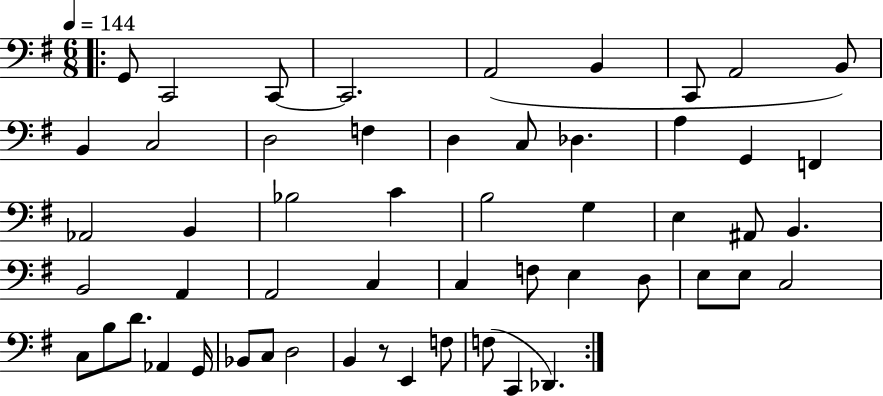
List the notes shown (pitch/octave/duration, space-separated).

G2/e C2/h C2/e C2/h. A2/h B2/q C2/e A2/h B2/e B2/q C3/h D3/h F3/q D3/q C3/e Db3/q. A3/q G2/q F2/q Ab2/h B2/q Bb3/h C4/q B3/h G3/q E3/q A#2/e B2/q. B2/h A2/q A2/h C3/q C3/q F3/e E3/q D3/e E3/e E3/e C3/h C3/e B3/e D4/e. Ab2/q G2/s Bb2/e C3/e D3/h B2/q R/e E2/q F3/e F3/e C2/q Db2/q.